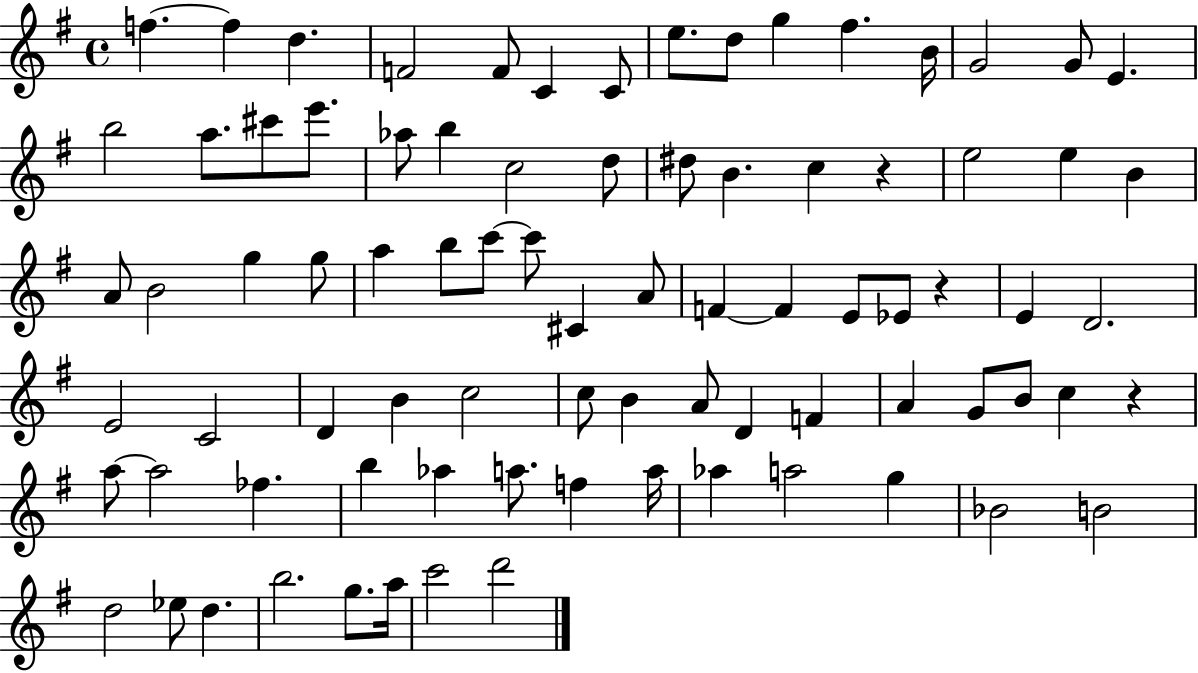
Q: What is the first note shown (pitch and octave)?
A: F5